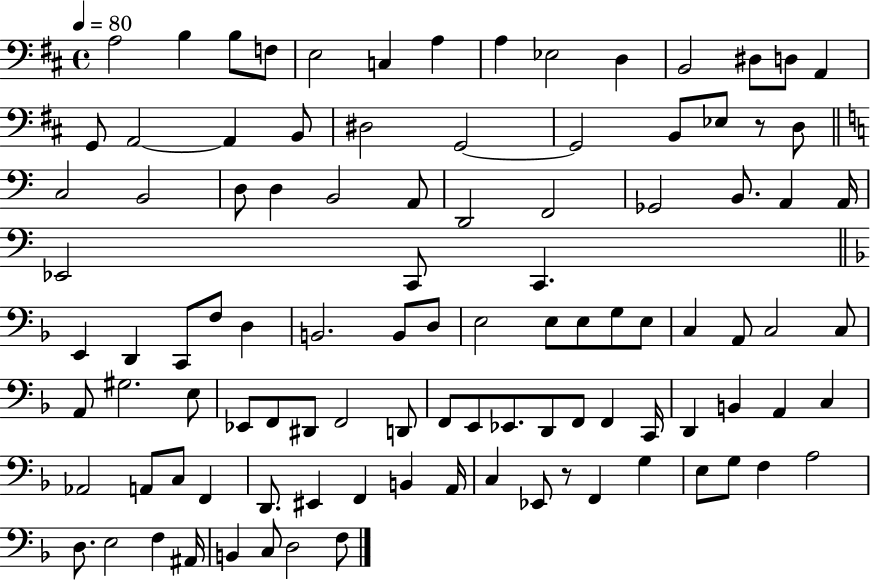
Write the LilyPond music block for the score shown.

{
  \clef bass
  \time 4/4
  \defaultTimeSignature
  \key d \major
  \tempo 4 = 80
  a2 b4 b8 f8 | e2 c4 a4 | a4 ees2 d4 | b,2 dis8 d8 a,4 | \break g,8 a,2~ a,4 b,8 | dis2 g,2~ | g,2 b,8 ees8 r8 d8 | \bar "||" \break \key a \minor c2 b,2 | d8 d4 b,2 a,8 | d,2 f,2 | ges,2 b,8. a,4 a,16 | \break ees,2 c,8 c,4. | \bar "||" \break \key d \minor e,4 d,4 c,8 f8 d4 | b,2. b,8 d8 | e2 e8 e8 g8 e8 | c4 a,8 c2 c8 | \break a,8 gis2. e8 | ees,8 f,8 dis,8 f,2 d,8 | f,8 e,8 ees,8. d,8 f,8 f,4 c,16 | d,4 b,4 a,4 c4 | \break aes,2 a,8 c8 f,4 | d,8. eis,4 f,4 b,4 a,16 | c4 ees,8 r8 f,4 g4 | e8 g8 f4 a2 | \break d8. e2 f4 ais,16 | b,4 c8 d2 f8 | \bar "|."
}